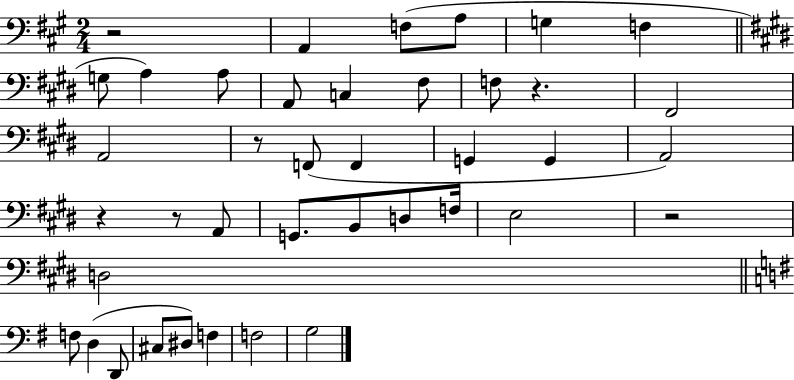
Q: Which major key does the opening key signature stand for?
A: A major